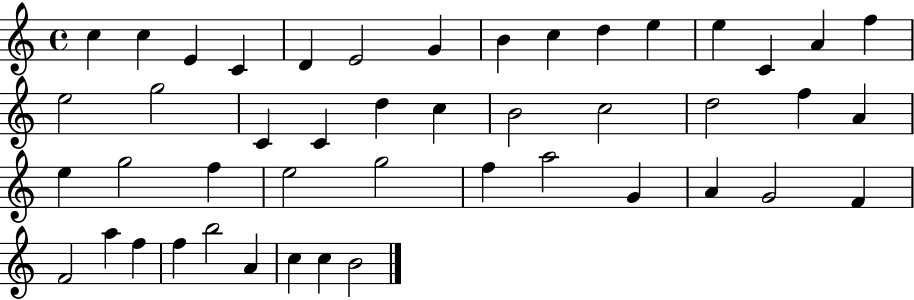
C5/q C5/q E4/q C4/q D4/q E4/h G4/q B4/q C5/q D5/q E5/q E5/q C4/q A4/q F5/q E5/h G5/h C4/q C4/q D5/q C5/q B4/h C5/h D5/h F5/q A4/q E5/q G5/h F5/q E5/h G5/h F5/q A5/h G4/q A4/q G4/h F4/q F4/h A5/q F5/q F5/q B5/h A4/q C5/q C5/q B4/h